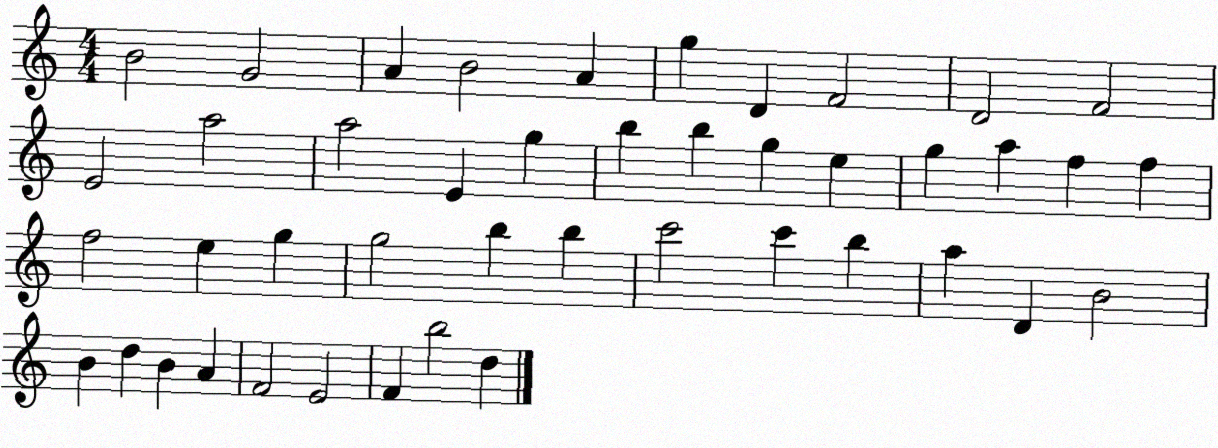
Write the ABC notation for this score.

X:1
T:
M:4/4
L:1/8
K:C
B4 G4 | A2 B4 A2 | g2 D2 F4 | D4 F4 |
E4 a4 | a4 E2 g2 | b2 b2 g2 e2 | g2 a2 f2 f2 |
f4 e2 g2 | g4 b2 b2 | c'4 c'2 b2 | a2 D2 B4 |
B2 d2 B2 A2 | F4 E4 | F2 b4 d2 |]